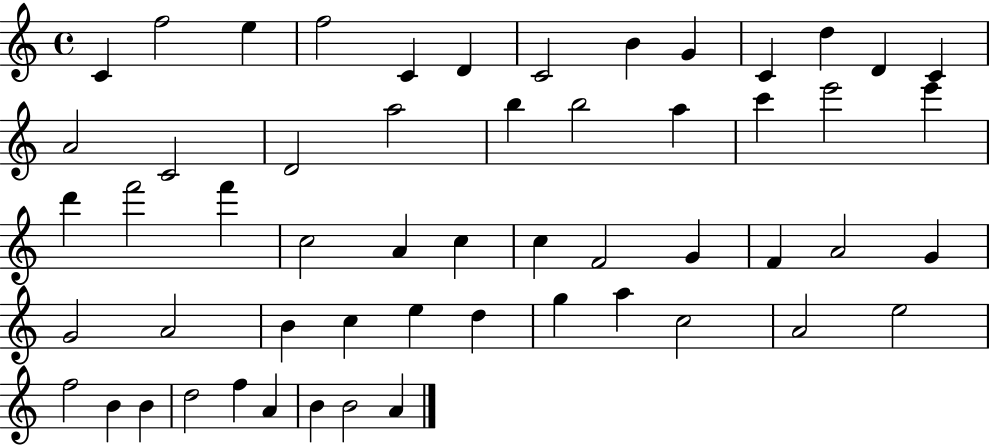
X:1
T:
M:C
L:1/8
K:C
C2 f4 e2 | f4 C2 D2 | C4 B2 G2 | C2 d2 D2 C2 |
A4 C4 | D4 a4 | b2 b4 a2 | c'2 e'4 e'2 |
d'2 f'4 f'2 | c4 A2 c2 | c2 F4 G2 | F2 A4 G2 |
G4 A4 | B2 c2 e2 d2 | g2 a2 c4 | A4 e4 |
f4 B2 B2 | d4 f2 A2 | B2 B4 A2 |]